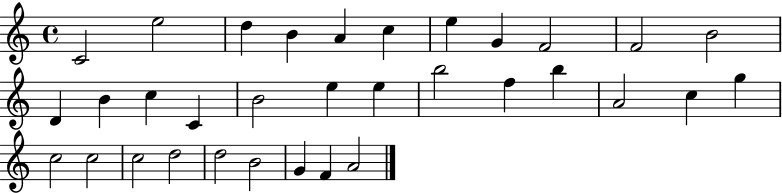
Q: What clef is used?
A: treble